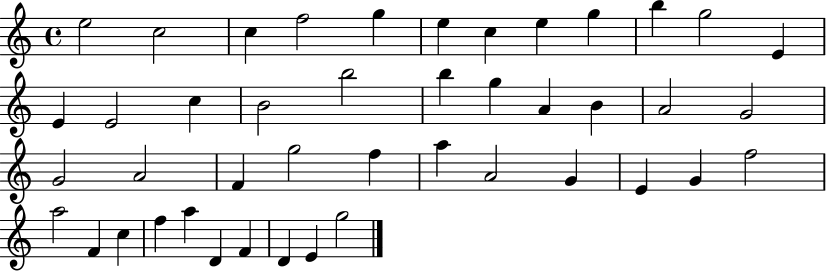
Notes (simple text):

E5/h C5/h C5/q F5/h G5/q E5/q C5/q E5/q G5/q B5/q G5/h E4/q E4/q E4/h C5/q B4/h B5/h B5/q G5/q A4/q B4/q A4/h G4/h G4/h A4/h F4/q G5/h F5/q A5/q A4/h G4/q E4/q G4/q F5/h A5/h F4/q C5/q F5/q A5/q D4/q F4/q D4/q E4/q G5/h